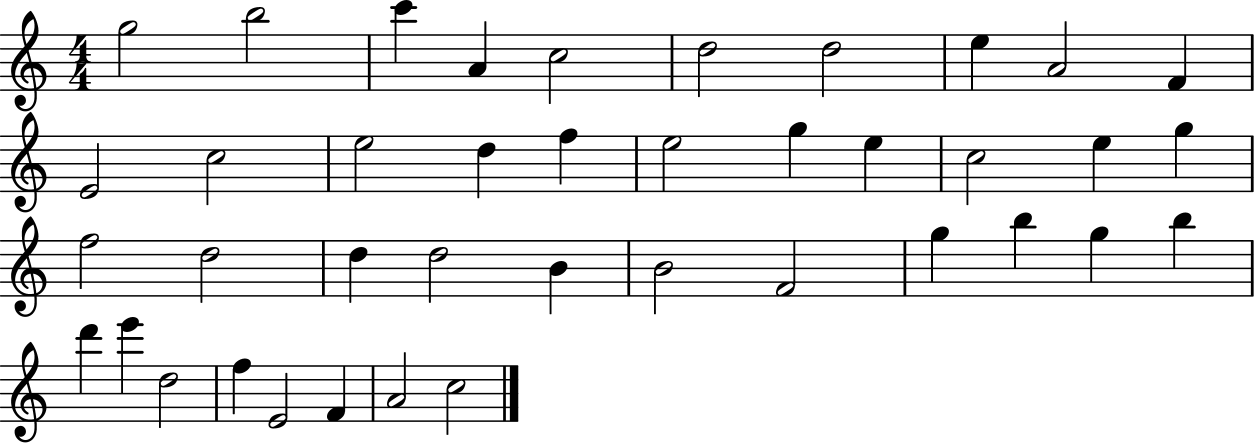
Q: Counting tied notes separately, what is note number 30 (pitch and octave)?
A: B5